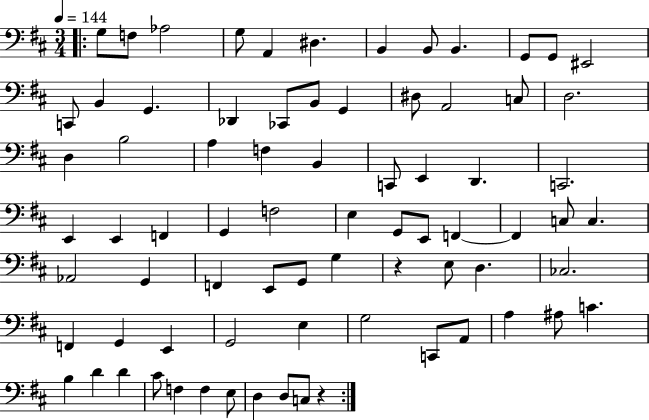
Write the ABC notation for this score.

X:1
T:
M:3/4
L:1/8
Q:1/4=144
K:D clef=bass
|: G, =F, _A,4 | G, A,,2 ^D,3 | B,,2 B,, B,,3 | G,, G,, ^E,,4 |
=C,, B,,2 G,,3 | _D,,2 _C,, B,, G,,2 | ^D, A,,4 =C, | D,6 |
D,2 B,4 | A,2 =F,2 B,,2 | =C,, E,,2 D,,3 | =C,,6 |
E,,2 E,,2 =F,,2 | G,,2 =F,4 | E,2 G,, E,, =F,,2- | =F,,2 =C, =C,3 |
_A,,4 G,,2 | =F,,2 E,, G,, G,2 | z2 E, D,3 | _C,6 |
=F,,2 G,,2 E,,2 | G,,4 E,2 | G,4 =C,, A,, | A,2 ^A, =C3 |
B,2 D2 D2 | C =F,2 =F,2 E, | D,2 D, =C, z2 :|